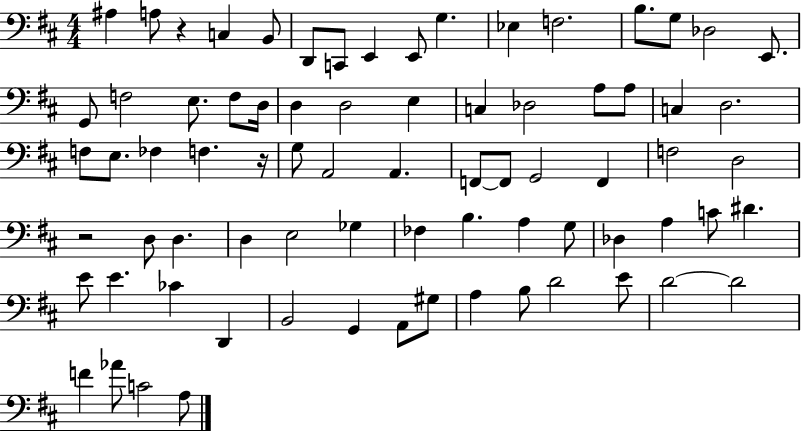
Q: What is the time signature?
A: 4/4